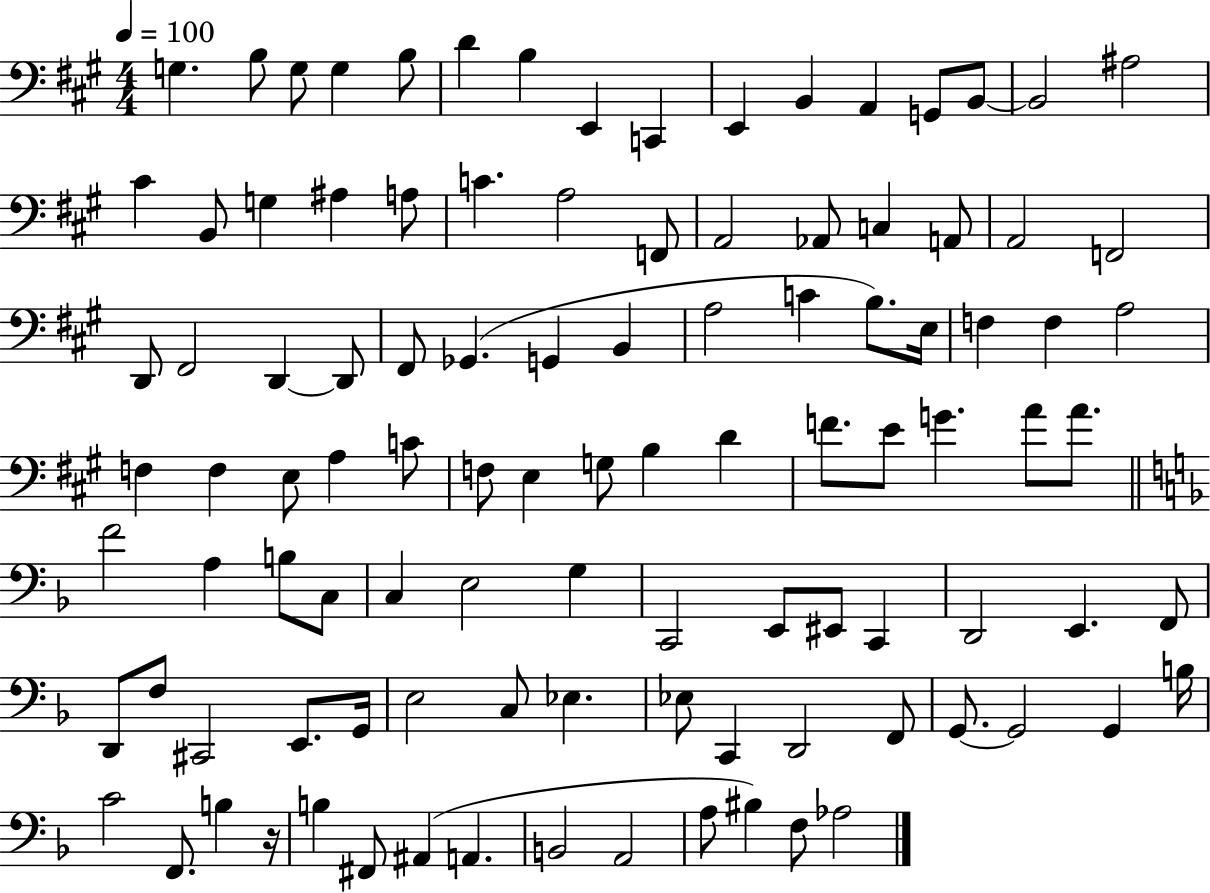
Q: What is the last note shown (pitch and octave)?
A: Ab3